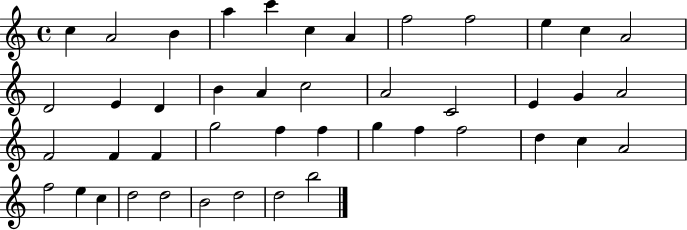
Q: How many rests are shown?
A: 0